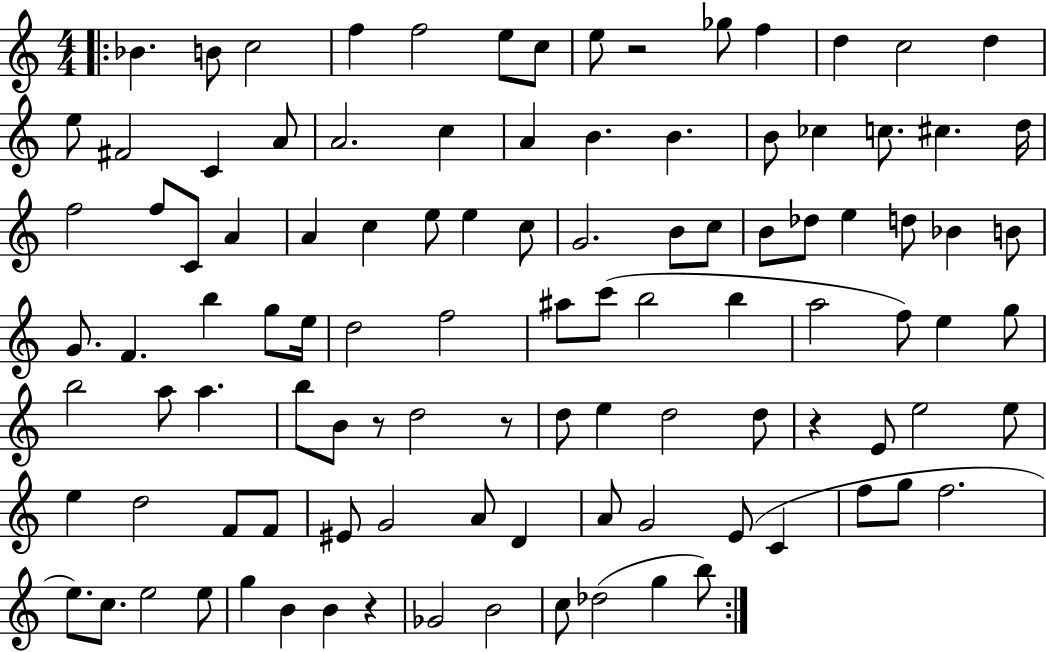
{
  \clef treble
  \numericTimeSignature
  \time 4/4
  \key c \major
  \repeat volta 2 { \bar ".|:" bes'4. b'8 c''2 | f''4 f''2 e''8 c''8 | e''8 r2 ges''8 f''4 | d''4 c''2 d''4 | \break e''8 fis'2 c'4 a'8 | a'2. c''4 | a'4 b'4. b'4. | b'8 ces''4 c''8. cis''4. d''16 | \break f''2 f''8 c'8 a'4 | a'4 c''4 e''8 e''4 c''8 | g'2. b'8 c''8 | b'8 des''8 e''4 d''8 bes'4 b'8 | \break g'8. f'4. b''4 g''8 e''16 | d''2 f''2 | ais''8 c'''8( b''2 b''4 | a''2 f''8) e''4 g''8 | \break b''2 a''8 a''4. | b''8 b'8 r8 d''2 r8 | d''8 e''4 d''2 d''8 | r4 e'8 e''2 e''8 | \break e''4 d''2 f'8 f'8 | eis'8 g'2 a'8 d'4 | a'8 g'2 e'8( c'4 | f''8 g''8 f''2. | \break e''8.) c''8. e''2 e''8 | g''4 b'4 b'4 r4 | ges'2 b'2 | c''8 des''2( g''4 b''8) | \break }
}